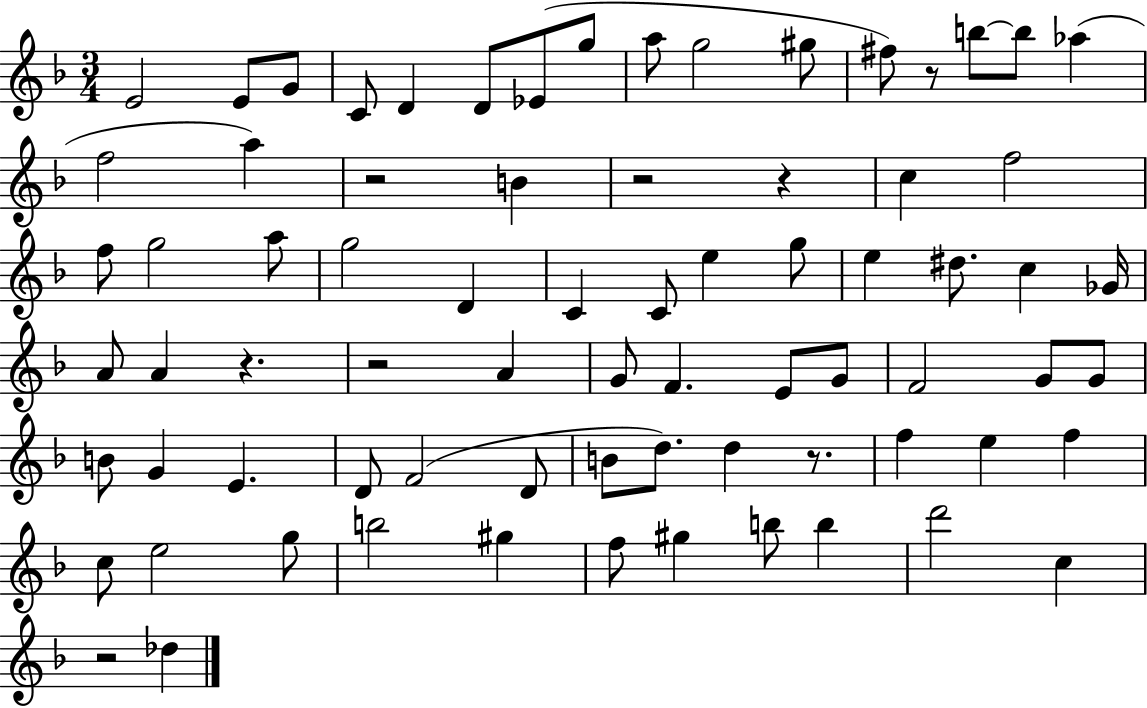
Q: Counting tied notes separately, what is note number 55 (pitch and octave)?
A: F5